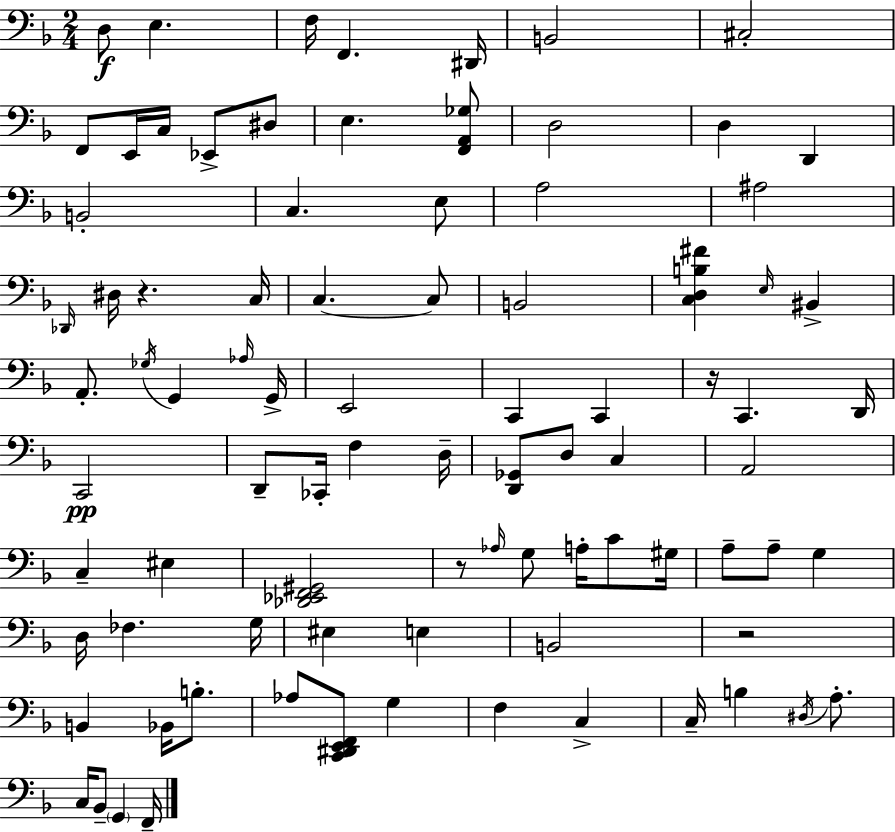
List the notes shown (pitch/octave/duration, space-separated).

D3/e E3/q. F3/s F2/q. D#2/s B2/h C#3/h F2/e E2/s C3/s Eb2/e D#3/e E3/q. [F2,A2,Gb3]/e D3/h D3/q D2/q B2/h C3/q. E3/e A3/h A#3/h {Db2/s} D#3/s R/q. C3/s C3/q. C3/e B2/h [C3,D3,B3,F#4]/q {E3/s} B#2/q A2/e. {Gb3/s} G2/q {Ab3/s} G2/s E2/h C2/q C2/q R/s C2/q. D2/s C2/h D2/e Cb2/s F3/q D3/s [D2,Gb2]/e D3/e C3/q A2/h C3/q E#3/q [Db2,Eb2,F2,G#2]/h R/e {Ab3/s} G3/e A3/s C4/e G#3/s A3/e A3/e G3/q D3/s Fb3/q. G3/s E#3/q E3/q B2/h R/h B2/q Bb2/s B3/e. Ab3/e [C2,D#2,E2,F2]/e G3/q F3/q C3/q C3/s B3/q {D#3/s} A3/e. C3/s Bb2/e G2/q F2/s